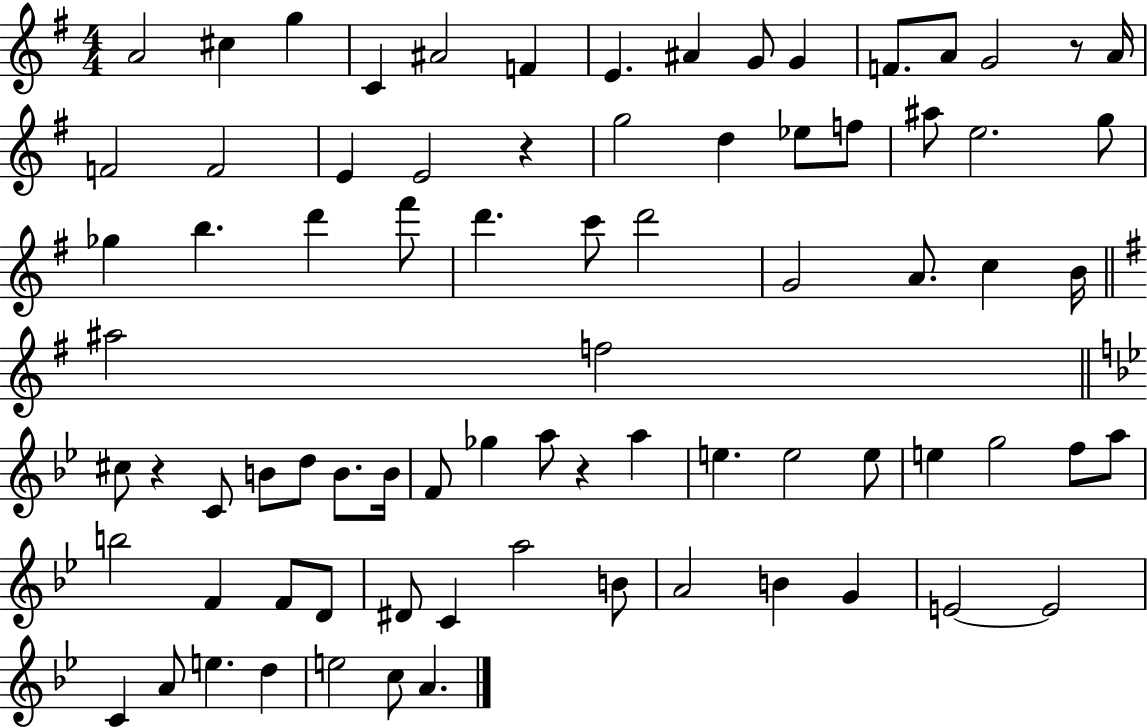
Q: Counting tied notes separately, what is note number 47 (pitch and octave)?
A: A5